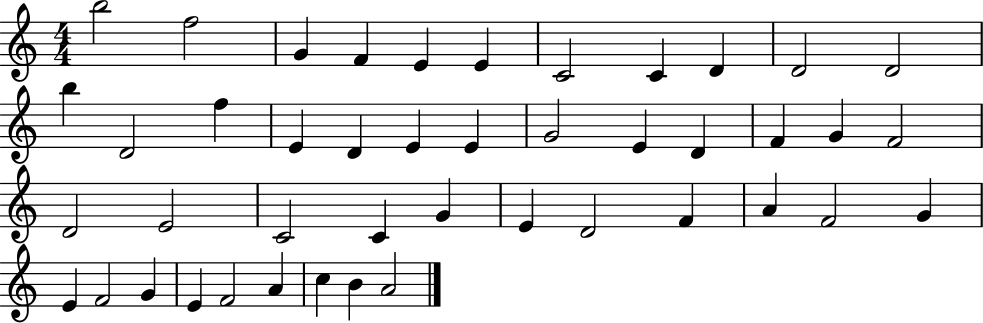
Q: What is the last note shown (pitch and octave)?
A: A4